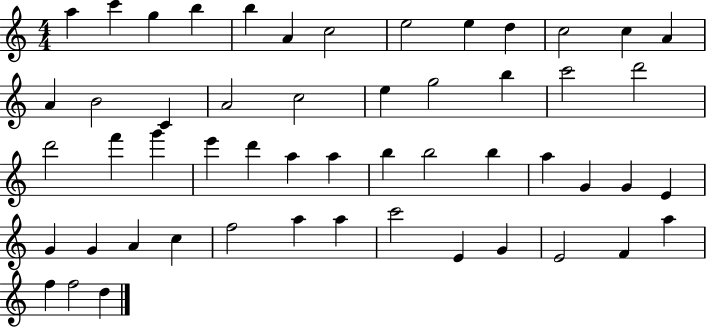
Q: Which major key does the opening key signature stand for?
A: C major